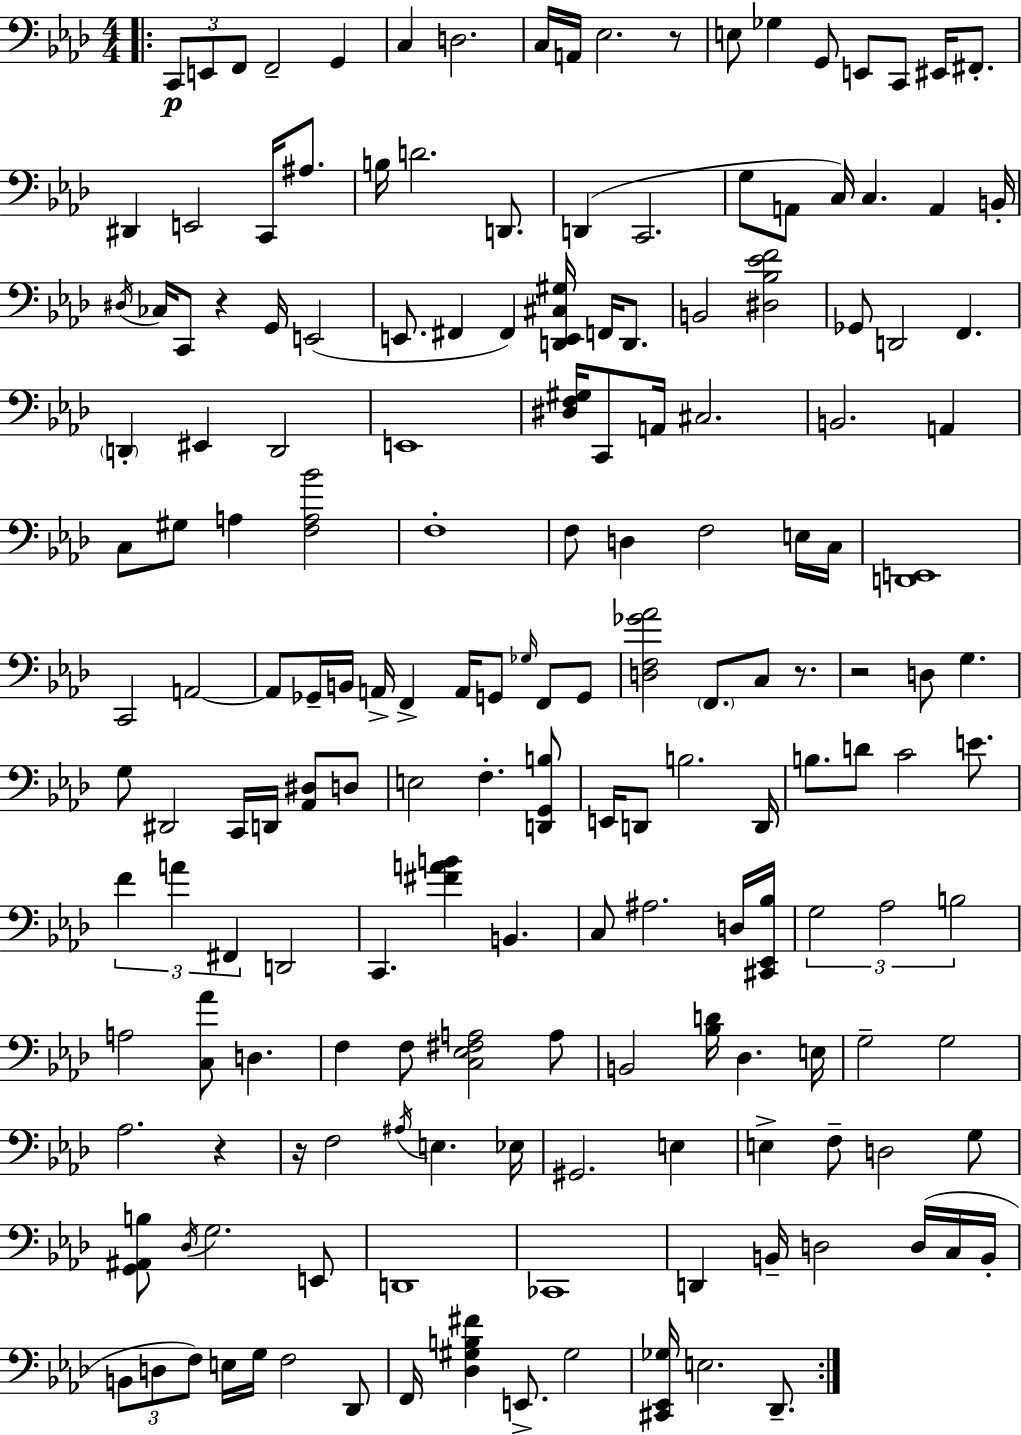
X:1
T:
M:4/4
L:1/8
K:Fm clef=bass
|: (3!p!C,, =E,, F,, !tenuto!F,,4 G,,2 | C,2 =D,6 | C,/2 =A,,/2 E,6 z | =E, _G,2 =G,, =E,, C,, ^E,,/2 .^F,,3/2 |
^D,,2 =E,,4 C,,/2 ^A,3/2 | =B,/2 =D6 =D,,3/2 | (=D,,2 C,,6 | G, =A,, C,/2) C,3 =A,,2 .=B,,/2 |
{/^D,/2} _C,/2 =C,, z2 G,,/2 (=E,,4 | =E,,3/2 ^F,,2 ^F,,2) [=D,,=E,,^C,^G,]/2 =F,,/2 =D,,3/2 | =B,,4 [^D,_B,EF]4 | _G,, =D,,4 F,,3 |
.=D,,2 ^E,,2 =D,,4 | =E,,8 | [^D,F,^G,]/2 C,, =A,,/2 ^C,6 | =B,,6 =A,,2 |
C, ^G, =A,2 [F,=A,B]4 | .F,8 | F, =D,2 F,4 =E,/2 C,/2 | [=D,,=E,,]8 |
C,,4 =A,,4- | =A,, !tenuto!_G,,/2 =B,,/2 !accent!=A,,/2 !accent!F,,2 =A,,/2 =G,, {_G,/2} F,, =G,, | [=D,F,_GA]4 F,,3/2 C, z3/2 | z4 =D, G,3 |
G, ^D,,4 C,,/2 =D,,/2 [A,,^D,] =D, | =E,4 .F,3 [=D,,G,,=B,] | =E,,/2 =D,, =B,6 =D,,/2 | =B,3/2 =D C4 =E3/2 |
(3F2 =A2 ^F,,2 =D,,4 | C,,3 [^F=A=B]2 =B,,3 | C, ^A,6 =D,/2 [^C,,E,,B,]/2 | (3G,4 A,4 =B,4 |
=A,4 [C,_A] =D,3 | F,2 F, [C,E,^F,=A,]4 =A, | =B,,4 [_B,=D]/2 _D,3 =E,/2 | !tenuto!G,4 G,4 |
A,6 z2 | z/2 F,4 {/^A,/2} =E,3 _E,/2 | ^G,,6 =E,2 | !accent!=E,2 !tenuto!F, =D,4 G, |
[G,,^A,,=B,] {/D,/2} G,6 =E,, | =D,,8 | _C,,8 | =D,,2 !tenuto!=B,,/2 =D,4 (=D,/2 C,/2 .=B,,/2 |
(3=B,, =D, F,) =E,/2 G,/2 F,4 _D,, | F,,/2 [D,^G,=B,^F]2 !accent!=E,,3/2 ^G,4 | [^C,,E,,_G,]/2 =E,6 !tenuto!D,,3/2 :|